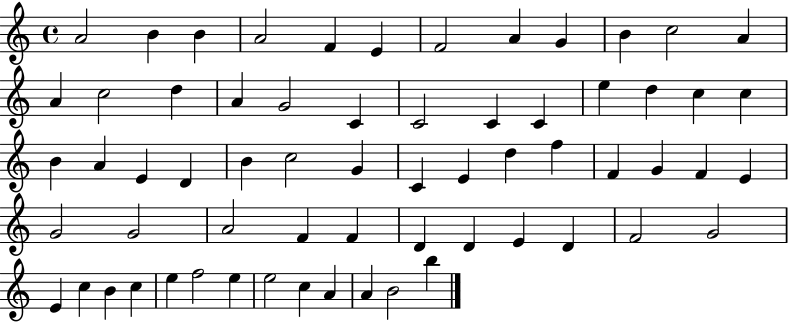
{
  \clef treble
  \time 4/4
  \defaultTimeSignature
  \key c \major
  a'2 b'4 b'4 | a'2 f'4 e'4 | f'2 a'4 g'4 | b'4 c''2 a'4 | \break a'4 c''2 d''4 | a'4 g'2 c'4 | c'2 c'4 c'4 | e''4 d''4 c''4 c''4 | \break b'4 a'4 e'4 d'4 | b'4 c''2 g'4 | c'4 e'4 d''4 f''4 | f'4 g'4 f'4 e'4 | \break g'2 g'2 | a'2 f'4 f'4 | d'4 d'4 e'4 d'4 | f'2 g'2 | \break e'4 c''4 b'4 c''4 | e''4 f''2 e''4 | e''2 c''4 a'4 | a'4 b'2 b''4 | \break \bar "|."
}